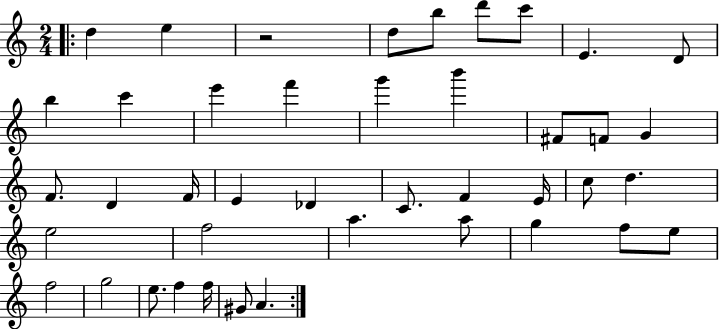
D5/q E5/q R/h D5/e B5/e D6/e C6/e E4/q. D4/e B5/q C6/q E6/q F6/q G6/q B6/q F#4/e F4/e G4/q F4/e. D4/q F4/s E4/q Db4/q C4/e. F4/q E4/s C5/e D5/q. E5/h F5/h A5/q. A5/e G5/q F5/e E5/e F5/h G5/h E5/e. F5/q F5/s G#4/e A4/q.